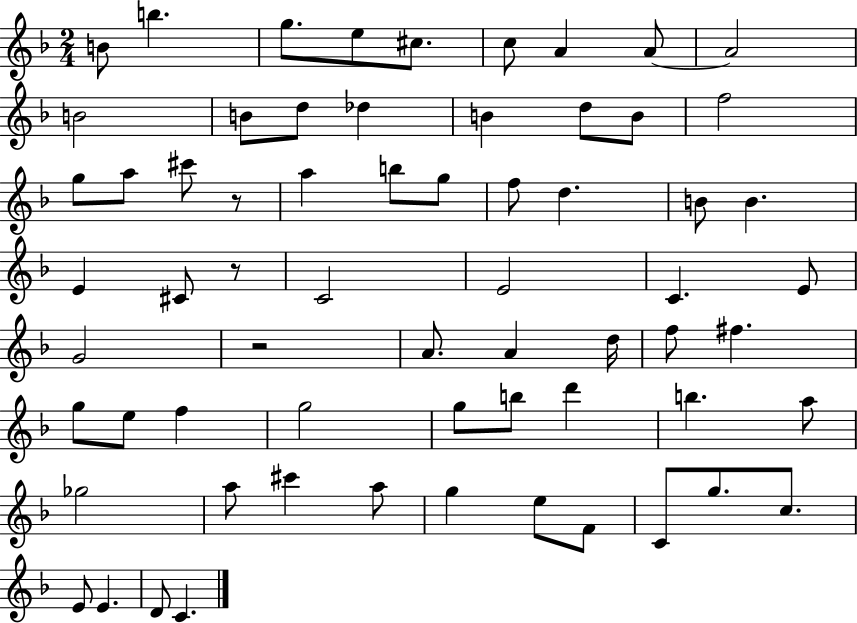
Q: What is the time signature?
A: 2/4